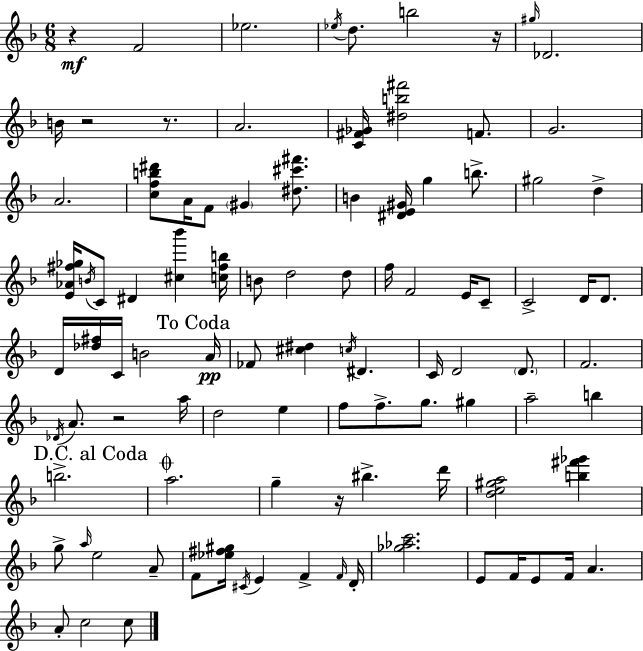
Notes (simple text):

R/q F4/h Eb5/h. {Eb5/s} D5/e. B5/h R/s {G#5/s} Db4/h. B4/s R/h R/e. A4/h. [C4,F#4,Gb4]/s [D#5,B5,F#6]/h F4/e. G4/h. A4/h. [C5,F5,B5,D#6]/e A4/s F4/e G#4/q [D#5,C#6,F#6]/e. B4/q [D#4,E4,G#4]/s G5/q B5/e. G#5/h D5/q [E4,Ab4,F#5,Gb5]/s {B4/s} C4/e D#4/q [C#5,Bb6]/q [C5,F#5,B5]/s B4/e D5/h D5/e F5/s F4/h E4/s C4/e C4/h D4/s D4/e. D4/s [Db5,F#5]/s C4/s B4/h A4/s Fb4/e [C#5,D#5]/q {C5/s} D#4/q. C4/s D4/h D4/e. F4/h. {Db4/s} A4/e. R/h A5/s D5/h E5/q F5/e F5/e. G5/e. G#5/q A5/h B5/q B5/h. A5/h. G5/q R/s B#5/q. D6/s [D5,E5,G#5,A5]/h [B5,F#6,Gb6]/q G5/e {A5/s} E5/h A4/e F4/e [Eb5,F#5,G#5]/s {C#4/s} E4/q F4/q {F4/s} D4/s [Gb5,Ab5,C6]/h. E4/e F4/s E4/e F4/s A4/q. A4/e C5/h C5/e